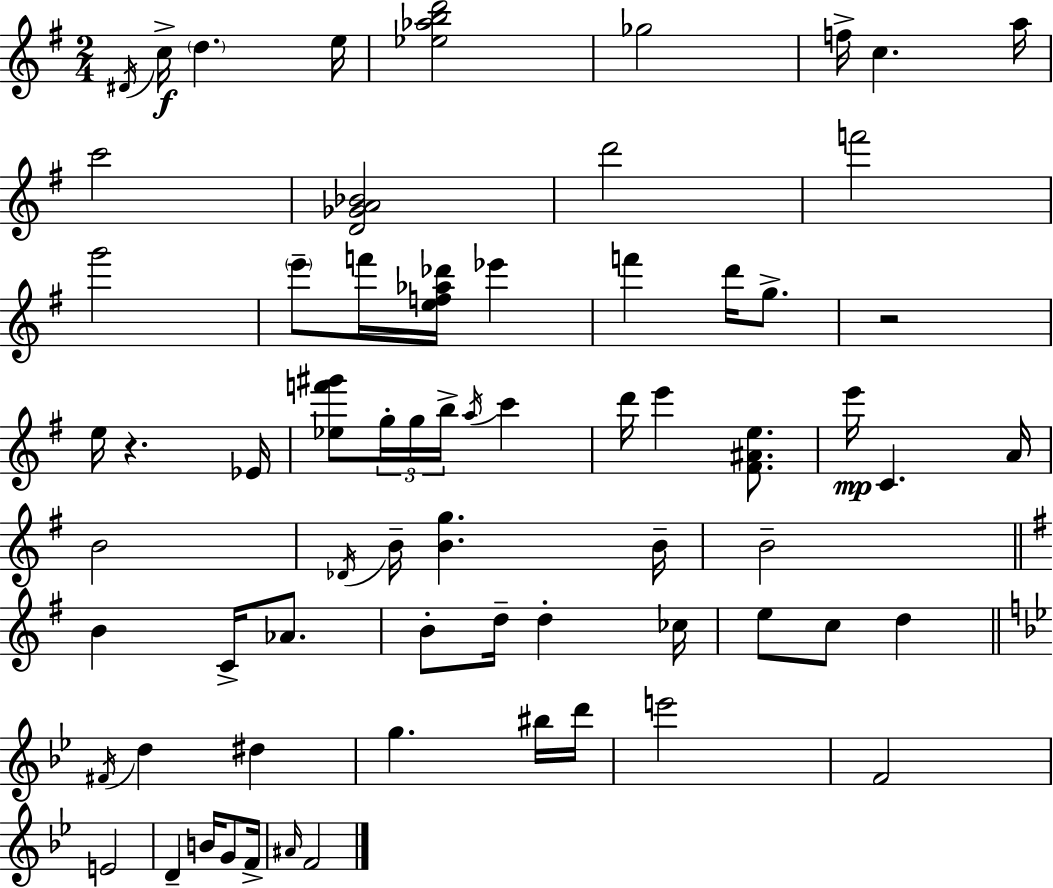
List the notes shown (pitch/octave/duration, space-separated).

{D#4/s} C5/s D5/q. E5/s [Eb5,Ab5,B5,D6]/h Gb5/h F5/s C5/q. A5/s C6/h [D4,Gb4,A4,Bb4]/h D6/h F6/h G6/h E6/e F6/s [E5,F5,Ab5,Db6]/s Eb6/q F6/q D6/s G5/e. R/h E5/s R/q. Eb4/s [Eb5,F6,G#6]/e 3(G5/s G5/s B5/s) {A5/s} C6/q D6/s E6/q [F#4,A#4,E5]/e. E6/s C4/q. A4/s B4/h {Db4/s} B4/s [B4,G5]/q. B4/s B4/h B4/q C4/s Ab4/e. B4/e D5/s D5/q Cb5/s E5/e C5/e D5/q {F#4/s} D5/q D#5/q G5/q. B#5/s D6/s E6/h F4/h E4/h D4/q B4/s G4/e F4/s {A#4/s} F4/h